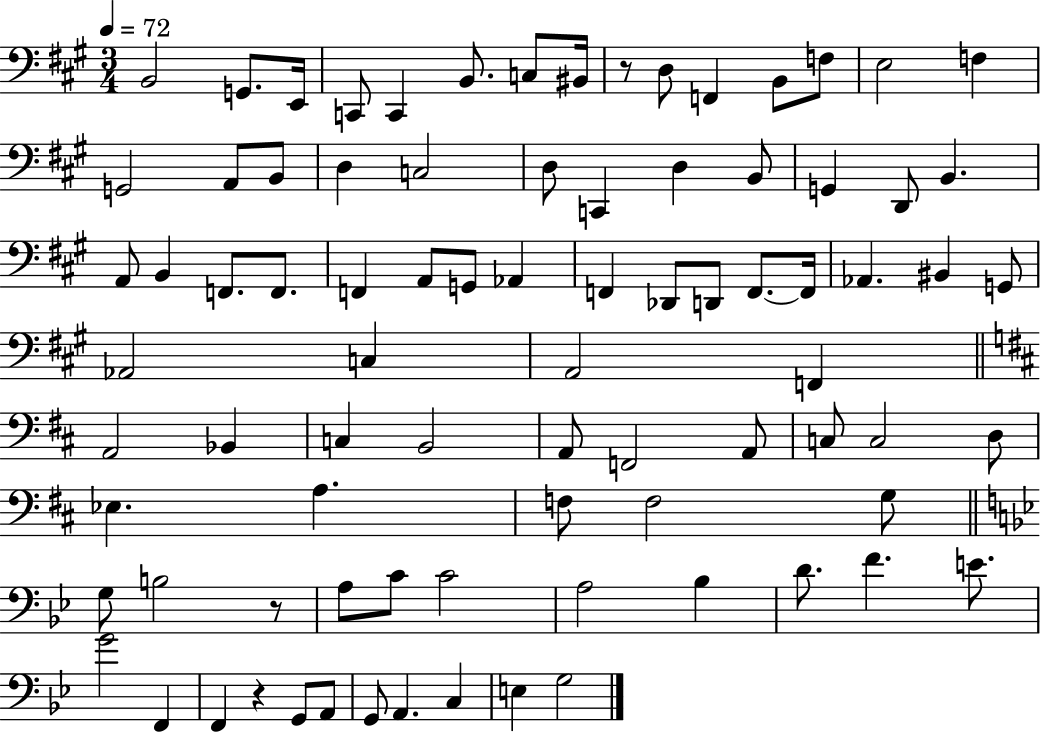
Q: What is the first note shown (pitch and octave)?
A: B2